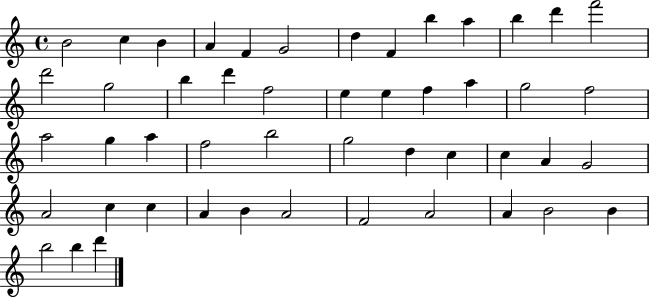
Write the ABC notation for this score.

X:1
T:
M:C
L:1/8
K:C
B4 c2 B2 | A2 F2 G4 | d2 F2 b2 a2 | b2 d'2 f'4 |
d'4 g4 | b2 d'2 f4 | e2 e2 f2 a2 | g4 f4 |
a4 g2 a2 | f4 b4 | g4 d2 c2 | c2 A2 G4 |
A4 c2 c2 | A2 B2 A4 | F4 A4 | A2 B4 B2 |
b4 b2 d'2 |]